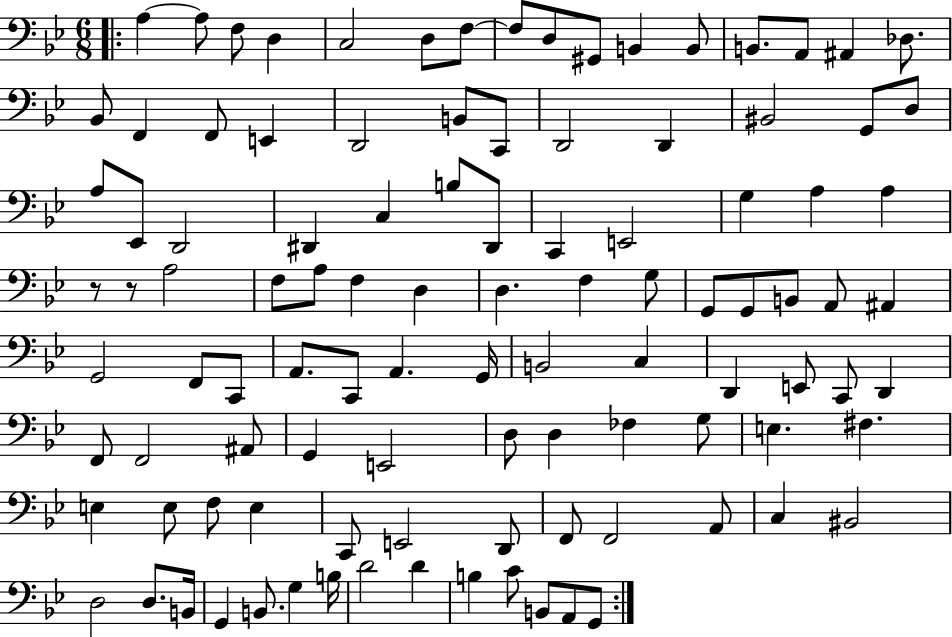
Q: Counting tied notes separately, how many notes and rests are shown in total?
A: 105